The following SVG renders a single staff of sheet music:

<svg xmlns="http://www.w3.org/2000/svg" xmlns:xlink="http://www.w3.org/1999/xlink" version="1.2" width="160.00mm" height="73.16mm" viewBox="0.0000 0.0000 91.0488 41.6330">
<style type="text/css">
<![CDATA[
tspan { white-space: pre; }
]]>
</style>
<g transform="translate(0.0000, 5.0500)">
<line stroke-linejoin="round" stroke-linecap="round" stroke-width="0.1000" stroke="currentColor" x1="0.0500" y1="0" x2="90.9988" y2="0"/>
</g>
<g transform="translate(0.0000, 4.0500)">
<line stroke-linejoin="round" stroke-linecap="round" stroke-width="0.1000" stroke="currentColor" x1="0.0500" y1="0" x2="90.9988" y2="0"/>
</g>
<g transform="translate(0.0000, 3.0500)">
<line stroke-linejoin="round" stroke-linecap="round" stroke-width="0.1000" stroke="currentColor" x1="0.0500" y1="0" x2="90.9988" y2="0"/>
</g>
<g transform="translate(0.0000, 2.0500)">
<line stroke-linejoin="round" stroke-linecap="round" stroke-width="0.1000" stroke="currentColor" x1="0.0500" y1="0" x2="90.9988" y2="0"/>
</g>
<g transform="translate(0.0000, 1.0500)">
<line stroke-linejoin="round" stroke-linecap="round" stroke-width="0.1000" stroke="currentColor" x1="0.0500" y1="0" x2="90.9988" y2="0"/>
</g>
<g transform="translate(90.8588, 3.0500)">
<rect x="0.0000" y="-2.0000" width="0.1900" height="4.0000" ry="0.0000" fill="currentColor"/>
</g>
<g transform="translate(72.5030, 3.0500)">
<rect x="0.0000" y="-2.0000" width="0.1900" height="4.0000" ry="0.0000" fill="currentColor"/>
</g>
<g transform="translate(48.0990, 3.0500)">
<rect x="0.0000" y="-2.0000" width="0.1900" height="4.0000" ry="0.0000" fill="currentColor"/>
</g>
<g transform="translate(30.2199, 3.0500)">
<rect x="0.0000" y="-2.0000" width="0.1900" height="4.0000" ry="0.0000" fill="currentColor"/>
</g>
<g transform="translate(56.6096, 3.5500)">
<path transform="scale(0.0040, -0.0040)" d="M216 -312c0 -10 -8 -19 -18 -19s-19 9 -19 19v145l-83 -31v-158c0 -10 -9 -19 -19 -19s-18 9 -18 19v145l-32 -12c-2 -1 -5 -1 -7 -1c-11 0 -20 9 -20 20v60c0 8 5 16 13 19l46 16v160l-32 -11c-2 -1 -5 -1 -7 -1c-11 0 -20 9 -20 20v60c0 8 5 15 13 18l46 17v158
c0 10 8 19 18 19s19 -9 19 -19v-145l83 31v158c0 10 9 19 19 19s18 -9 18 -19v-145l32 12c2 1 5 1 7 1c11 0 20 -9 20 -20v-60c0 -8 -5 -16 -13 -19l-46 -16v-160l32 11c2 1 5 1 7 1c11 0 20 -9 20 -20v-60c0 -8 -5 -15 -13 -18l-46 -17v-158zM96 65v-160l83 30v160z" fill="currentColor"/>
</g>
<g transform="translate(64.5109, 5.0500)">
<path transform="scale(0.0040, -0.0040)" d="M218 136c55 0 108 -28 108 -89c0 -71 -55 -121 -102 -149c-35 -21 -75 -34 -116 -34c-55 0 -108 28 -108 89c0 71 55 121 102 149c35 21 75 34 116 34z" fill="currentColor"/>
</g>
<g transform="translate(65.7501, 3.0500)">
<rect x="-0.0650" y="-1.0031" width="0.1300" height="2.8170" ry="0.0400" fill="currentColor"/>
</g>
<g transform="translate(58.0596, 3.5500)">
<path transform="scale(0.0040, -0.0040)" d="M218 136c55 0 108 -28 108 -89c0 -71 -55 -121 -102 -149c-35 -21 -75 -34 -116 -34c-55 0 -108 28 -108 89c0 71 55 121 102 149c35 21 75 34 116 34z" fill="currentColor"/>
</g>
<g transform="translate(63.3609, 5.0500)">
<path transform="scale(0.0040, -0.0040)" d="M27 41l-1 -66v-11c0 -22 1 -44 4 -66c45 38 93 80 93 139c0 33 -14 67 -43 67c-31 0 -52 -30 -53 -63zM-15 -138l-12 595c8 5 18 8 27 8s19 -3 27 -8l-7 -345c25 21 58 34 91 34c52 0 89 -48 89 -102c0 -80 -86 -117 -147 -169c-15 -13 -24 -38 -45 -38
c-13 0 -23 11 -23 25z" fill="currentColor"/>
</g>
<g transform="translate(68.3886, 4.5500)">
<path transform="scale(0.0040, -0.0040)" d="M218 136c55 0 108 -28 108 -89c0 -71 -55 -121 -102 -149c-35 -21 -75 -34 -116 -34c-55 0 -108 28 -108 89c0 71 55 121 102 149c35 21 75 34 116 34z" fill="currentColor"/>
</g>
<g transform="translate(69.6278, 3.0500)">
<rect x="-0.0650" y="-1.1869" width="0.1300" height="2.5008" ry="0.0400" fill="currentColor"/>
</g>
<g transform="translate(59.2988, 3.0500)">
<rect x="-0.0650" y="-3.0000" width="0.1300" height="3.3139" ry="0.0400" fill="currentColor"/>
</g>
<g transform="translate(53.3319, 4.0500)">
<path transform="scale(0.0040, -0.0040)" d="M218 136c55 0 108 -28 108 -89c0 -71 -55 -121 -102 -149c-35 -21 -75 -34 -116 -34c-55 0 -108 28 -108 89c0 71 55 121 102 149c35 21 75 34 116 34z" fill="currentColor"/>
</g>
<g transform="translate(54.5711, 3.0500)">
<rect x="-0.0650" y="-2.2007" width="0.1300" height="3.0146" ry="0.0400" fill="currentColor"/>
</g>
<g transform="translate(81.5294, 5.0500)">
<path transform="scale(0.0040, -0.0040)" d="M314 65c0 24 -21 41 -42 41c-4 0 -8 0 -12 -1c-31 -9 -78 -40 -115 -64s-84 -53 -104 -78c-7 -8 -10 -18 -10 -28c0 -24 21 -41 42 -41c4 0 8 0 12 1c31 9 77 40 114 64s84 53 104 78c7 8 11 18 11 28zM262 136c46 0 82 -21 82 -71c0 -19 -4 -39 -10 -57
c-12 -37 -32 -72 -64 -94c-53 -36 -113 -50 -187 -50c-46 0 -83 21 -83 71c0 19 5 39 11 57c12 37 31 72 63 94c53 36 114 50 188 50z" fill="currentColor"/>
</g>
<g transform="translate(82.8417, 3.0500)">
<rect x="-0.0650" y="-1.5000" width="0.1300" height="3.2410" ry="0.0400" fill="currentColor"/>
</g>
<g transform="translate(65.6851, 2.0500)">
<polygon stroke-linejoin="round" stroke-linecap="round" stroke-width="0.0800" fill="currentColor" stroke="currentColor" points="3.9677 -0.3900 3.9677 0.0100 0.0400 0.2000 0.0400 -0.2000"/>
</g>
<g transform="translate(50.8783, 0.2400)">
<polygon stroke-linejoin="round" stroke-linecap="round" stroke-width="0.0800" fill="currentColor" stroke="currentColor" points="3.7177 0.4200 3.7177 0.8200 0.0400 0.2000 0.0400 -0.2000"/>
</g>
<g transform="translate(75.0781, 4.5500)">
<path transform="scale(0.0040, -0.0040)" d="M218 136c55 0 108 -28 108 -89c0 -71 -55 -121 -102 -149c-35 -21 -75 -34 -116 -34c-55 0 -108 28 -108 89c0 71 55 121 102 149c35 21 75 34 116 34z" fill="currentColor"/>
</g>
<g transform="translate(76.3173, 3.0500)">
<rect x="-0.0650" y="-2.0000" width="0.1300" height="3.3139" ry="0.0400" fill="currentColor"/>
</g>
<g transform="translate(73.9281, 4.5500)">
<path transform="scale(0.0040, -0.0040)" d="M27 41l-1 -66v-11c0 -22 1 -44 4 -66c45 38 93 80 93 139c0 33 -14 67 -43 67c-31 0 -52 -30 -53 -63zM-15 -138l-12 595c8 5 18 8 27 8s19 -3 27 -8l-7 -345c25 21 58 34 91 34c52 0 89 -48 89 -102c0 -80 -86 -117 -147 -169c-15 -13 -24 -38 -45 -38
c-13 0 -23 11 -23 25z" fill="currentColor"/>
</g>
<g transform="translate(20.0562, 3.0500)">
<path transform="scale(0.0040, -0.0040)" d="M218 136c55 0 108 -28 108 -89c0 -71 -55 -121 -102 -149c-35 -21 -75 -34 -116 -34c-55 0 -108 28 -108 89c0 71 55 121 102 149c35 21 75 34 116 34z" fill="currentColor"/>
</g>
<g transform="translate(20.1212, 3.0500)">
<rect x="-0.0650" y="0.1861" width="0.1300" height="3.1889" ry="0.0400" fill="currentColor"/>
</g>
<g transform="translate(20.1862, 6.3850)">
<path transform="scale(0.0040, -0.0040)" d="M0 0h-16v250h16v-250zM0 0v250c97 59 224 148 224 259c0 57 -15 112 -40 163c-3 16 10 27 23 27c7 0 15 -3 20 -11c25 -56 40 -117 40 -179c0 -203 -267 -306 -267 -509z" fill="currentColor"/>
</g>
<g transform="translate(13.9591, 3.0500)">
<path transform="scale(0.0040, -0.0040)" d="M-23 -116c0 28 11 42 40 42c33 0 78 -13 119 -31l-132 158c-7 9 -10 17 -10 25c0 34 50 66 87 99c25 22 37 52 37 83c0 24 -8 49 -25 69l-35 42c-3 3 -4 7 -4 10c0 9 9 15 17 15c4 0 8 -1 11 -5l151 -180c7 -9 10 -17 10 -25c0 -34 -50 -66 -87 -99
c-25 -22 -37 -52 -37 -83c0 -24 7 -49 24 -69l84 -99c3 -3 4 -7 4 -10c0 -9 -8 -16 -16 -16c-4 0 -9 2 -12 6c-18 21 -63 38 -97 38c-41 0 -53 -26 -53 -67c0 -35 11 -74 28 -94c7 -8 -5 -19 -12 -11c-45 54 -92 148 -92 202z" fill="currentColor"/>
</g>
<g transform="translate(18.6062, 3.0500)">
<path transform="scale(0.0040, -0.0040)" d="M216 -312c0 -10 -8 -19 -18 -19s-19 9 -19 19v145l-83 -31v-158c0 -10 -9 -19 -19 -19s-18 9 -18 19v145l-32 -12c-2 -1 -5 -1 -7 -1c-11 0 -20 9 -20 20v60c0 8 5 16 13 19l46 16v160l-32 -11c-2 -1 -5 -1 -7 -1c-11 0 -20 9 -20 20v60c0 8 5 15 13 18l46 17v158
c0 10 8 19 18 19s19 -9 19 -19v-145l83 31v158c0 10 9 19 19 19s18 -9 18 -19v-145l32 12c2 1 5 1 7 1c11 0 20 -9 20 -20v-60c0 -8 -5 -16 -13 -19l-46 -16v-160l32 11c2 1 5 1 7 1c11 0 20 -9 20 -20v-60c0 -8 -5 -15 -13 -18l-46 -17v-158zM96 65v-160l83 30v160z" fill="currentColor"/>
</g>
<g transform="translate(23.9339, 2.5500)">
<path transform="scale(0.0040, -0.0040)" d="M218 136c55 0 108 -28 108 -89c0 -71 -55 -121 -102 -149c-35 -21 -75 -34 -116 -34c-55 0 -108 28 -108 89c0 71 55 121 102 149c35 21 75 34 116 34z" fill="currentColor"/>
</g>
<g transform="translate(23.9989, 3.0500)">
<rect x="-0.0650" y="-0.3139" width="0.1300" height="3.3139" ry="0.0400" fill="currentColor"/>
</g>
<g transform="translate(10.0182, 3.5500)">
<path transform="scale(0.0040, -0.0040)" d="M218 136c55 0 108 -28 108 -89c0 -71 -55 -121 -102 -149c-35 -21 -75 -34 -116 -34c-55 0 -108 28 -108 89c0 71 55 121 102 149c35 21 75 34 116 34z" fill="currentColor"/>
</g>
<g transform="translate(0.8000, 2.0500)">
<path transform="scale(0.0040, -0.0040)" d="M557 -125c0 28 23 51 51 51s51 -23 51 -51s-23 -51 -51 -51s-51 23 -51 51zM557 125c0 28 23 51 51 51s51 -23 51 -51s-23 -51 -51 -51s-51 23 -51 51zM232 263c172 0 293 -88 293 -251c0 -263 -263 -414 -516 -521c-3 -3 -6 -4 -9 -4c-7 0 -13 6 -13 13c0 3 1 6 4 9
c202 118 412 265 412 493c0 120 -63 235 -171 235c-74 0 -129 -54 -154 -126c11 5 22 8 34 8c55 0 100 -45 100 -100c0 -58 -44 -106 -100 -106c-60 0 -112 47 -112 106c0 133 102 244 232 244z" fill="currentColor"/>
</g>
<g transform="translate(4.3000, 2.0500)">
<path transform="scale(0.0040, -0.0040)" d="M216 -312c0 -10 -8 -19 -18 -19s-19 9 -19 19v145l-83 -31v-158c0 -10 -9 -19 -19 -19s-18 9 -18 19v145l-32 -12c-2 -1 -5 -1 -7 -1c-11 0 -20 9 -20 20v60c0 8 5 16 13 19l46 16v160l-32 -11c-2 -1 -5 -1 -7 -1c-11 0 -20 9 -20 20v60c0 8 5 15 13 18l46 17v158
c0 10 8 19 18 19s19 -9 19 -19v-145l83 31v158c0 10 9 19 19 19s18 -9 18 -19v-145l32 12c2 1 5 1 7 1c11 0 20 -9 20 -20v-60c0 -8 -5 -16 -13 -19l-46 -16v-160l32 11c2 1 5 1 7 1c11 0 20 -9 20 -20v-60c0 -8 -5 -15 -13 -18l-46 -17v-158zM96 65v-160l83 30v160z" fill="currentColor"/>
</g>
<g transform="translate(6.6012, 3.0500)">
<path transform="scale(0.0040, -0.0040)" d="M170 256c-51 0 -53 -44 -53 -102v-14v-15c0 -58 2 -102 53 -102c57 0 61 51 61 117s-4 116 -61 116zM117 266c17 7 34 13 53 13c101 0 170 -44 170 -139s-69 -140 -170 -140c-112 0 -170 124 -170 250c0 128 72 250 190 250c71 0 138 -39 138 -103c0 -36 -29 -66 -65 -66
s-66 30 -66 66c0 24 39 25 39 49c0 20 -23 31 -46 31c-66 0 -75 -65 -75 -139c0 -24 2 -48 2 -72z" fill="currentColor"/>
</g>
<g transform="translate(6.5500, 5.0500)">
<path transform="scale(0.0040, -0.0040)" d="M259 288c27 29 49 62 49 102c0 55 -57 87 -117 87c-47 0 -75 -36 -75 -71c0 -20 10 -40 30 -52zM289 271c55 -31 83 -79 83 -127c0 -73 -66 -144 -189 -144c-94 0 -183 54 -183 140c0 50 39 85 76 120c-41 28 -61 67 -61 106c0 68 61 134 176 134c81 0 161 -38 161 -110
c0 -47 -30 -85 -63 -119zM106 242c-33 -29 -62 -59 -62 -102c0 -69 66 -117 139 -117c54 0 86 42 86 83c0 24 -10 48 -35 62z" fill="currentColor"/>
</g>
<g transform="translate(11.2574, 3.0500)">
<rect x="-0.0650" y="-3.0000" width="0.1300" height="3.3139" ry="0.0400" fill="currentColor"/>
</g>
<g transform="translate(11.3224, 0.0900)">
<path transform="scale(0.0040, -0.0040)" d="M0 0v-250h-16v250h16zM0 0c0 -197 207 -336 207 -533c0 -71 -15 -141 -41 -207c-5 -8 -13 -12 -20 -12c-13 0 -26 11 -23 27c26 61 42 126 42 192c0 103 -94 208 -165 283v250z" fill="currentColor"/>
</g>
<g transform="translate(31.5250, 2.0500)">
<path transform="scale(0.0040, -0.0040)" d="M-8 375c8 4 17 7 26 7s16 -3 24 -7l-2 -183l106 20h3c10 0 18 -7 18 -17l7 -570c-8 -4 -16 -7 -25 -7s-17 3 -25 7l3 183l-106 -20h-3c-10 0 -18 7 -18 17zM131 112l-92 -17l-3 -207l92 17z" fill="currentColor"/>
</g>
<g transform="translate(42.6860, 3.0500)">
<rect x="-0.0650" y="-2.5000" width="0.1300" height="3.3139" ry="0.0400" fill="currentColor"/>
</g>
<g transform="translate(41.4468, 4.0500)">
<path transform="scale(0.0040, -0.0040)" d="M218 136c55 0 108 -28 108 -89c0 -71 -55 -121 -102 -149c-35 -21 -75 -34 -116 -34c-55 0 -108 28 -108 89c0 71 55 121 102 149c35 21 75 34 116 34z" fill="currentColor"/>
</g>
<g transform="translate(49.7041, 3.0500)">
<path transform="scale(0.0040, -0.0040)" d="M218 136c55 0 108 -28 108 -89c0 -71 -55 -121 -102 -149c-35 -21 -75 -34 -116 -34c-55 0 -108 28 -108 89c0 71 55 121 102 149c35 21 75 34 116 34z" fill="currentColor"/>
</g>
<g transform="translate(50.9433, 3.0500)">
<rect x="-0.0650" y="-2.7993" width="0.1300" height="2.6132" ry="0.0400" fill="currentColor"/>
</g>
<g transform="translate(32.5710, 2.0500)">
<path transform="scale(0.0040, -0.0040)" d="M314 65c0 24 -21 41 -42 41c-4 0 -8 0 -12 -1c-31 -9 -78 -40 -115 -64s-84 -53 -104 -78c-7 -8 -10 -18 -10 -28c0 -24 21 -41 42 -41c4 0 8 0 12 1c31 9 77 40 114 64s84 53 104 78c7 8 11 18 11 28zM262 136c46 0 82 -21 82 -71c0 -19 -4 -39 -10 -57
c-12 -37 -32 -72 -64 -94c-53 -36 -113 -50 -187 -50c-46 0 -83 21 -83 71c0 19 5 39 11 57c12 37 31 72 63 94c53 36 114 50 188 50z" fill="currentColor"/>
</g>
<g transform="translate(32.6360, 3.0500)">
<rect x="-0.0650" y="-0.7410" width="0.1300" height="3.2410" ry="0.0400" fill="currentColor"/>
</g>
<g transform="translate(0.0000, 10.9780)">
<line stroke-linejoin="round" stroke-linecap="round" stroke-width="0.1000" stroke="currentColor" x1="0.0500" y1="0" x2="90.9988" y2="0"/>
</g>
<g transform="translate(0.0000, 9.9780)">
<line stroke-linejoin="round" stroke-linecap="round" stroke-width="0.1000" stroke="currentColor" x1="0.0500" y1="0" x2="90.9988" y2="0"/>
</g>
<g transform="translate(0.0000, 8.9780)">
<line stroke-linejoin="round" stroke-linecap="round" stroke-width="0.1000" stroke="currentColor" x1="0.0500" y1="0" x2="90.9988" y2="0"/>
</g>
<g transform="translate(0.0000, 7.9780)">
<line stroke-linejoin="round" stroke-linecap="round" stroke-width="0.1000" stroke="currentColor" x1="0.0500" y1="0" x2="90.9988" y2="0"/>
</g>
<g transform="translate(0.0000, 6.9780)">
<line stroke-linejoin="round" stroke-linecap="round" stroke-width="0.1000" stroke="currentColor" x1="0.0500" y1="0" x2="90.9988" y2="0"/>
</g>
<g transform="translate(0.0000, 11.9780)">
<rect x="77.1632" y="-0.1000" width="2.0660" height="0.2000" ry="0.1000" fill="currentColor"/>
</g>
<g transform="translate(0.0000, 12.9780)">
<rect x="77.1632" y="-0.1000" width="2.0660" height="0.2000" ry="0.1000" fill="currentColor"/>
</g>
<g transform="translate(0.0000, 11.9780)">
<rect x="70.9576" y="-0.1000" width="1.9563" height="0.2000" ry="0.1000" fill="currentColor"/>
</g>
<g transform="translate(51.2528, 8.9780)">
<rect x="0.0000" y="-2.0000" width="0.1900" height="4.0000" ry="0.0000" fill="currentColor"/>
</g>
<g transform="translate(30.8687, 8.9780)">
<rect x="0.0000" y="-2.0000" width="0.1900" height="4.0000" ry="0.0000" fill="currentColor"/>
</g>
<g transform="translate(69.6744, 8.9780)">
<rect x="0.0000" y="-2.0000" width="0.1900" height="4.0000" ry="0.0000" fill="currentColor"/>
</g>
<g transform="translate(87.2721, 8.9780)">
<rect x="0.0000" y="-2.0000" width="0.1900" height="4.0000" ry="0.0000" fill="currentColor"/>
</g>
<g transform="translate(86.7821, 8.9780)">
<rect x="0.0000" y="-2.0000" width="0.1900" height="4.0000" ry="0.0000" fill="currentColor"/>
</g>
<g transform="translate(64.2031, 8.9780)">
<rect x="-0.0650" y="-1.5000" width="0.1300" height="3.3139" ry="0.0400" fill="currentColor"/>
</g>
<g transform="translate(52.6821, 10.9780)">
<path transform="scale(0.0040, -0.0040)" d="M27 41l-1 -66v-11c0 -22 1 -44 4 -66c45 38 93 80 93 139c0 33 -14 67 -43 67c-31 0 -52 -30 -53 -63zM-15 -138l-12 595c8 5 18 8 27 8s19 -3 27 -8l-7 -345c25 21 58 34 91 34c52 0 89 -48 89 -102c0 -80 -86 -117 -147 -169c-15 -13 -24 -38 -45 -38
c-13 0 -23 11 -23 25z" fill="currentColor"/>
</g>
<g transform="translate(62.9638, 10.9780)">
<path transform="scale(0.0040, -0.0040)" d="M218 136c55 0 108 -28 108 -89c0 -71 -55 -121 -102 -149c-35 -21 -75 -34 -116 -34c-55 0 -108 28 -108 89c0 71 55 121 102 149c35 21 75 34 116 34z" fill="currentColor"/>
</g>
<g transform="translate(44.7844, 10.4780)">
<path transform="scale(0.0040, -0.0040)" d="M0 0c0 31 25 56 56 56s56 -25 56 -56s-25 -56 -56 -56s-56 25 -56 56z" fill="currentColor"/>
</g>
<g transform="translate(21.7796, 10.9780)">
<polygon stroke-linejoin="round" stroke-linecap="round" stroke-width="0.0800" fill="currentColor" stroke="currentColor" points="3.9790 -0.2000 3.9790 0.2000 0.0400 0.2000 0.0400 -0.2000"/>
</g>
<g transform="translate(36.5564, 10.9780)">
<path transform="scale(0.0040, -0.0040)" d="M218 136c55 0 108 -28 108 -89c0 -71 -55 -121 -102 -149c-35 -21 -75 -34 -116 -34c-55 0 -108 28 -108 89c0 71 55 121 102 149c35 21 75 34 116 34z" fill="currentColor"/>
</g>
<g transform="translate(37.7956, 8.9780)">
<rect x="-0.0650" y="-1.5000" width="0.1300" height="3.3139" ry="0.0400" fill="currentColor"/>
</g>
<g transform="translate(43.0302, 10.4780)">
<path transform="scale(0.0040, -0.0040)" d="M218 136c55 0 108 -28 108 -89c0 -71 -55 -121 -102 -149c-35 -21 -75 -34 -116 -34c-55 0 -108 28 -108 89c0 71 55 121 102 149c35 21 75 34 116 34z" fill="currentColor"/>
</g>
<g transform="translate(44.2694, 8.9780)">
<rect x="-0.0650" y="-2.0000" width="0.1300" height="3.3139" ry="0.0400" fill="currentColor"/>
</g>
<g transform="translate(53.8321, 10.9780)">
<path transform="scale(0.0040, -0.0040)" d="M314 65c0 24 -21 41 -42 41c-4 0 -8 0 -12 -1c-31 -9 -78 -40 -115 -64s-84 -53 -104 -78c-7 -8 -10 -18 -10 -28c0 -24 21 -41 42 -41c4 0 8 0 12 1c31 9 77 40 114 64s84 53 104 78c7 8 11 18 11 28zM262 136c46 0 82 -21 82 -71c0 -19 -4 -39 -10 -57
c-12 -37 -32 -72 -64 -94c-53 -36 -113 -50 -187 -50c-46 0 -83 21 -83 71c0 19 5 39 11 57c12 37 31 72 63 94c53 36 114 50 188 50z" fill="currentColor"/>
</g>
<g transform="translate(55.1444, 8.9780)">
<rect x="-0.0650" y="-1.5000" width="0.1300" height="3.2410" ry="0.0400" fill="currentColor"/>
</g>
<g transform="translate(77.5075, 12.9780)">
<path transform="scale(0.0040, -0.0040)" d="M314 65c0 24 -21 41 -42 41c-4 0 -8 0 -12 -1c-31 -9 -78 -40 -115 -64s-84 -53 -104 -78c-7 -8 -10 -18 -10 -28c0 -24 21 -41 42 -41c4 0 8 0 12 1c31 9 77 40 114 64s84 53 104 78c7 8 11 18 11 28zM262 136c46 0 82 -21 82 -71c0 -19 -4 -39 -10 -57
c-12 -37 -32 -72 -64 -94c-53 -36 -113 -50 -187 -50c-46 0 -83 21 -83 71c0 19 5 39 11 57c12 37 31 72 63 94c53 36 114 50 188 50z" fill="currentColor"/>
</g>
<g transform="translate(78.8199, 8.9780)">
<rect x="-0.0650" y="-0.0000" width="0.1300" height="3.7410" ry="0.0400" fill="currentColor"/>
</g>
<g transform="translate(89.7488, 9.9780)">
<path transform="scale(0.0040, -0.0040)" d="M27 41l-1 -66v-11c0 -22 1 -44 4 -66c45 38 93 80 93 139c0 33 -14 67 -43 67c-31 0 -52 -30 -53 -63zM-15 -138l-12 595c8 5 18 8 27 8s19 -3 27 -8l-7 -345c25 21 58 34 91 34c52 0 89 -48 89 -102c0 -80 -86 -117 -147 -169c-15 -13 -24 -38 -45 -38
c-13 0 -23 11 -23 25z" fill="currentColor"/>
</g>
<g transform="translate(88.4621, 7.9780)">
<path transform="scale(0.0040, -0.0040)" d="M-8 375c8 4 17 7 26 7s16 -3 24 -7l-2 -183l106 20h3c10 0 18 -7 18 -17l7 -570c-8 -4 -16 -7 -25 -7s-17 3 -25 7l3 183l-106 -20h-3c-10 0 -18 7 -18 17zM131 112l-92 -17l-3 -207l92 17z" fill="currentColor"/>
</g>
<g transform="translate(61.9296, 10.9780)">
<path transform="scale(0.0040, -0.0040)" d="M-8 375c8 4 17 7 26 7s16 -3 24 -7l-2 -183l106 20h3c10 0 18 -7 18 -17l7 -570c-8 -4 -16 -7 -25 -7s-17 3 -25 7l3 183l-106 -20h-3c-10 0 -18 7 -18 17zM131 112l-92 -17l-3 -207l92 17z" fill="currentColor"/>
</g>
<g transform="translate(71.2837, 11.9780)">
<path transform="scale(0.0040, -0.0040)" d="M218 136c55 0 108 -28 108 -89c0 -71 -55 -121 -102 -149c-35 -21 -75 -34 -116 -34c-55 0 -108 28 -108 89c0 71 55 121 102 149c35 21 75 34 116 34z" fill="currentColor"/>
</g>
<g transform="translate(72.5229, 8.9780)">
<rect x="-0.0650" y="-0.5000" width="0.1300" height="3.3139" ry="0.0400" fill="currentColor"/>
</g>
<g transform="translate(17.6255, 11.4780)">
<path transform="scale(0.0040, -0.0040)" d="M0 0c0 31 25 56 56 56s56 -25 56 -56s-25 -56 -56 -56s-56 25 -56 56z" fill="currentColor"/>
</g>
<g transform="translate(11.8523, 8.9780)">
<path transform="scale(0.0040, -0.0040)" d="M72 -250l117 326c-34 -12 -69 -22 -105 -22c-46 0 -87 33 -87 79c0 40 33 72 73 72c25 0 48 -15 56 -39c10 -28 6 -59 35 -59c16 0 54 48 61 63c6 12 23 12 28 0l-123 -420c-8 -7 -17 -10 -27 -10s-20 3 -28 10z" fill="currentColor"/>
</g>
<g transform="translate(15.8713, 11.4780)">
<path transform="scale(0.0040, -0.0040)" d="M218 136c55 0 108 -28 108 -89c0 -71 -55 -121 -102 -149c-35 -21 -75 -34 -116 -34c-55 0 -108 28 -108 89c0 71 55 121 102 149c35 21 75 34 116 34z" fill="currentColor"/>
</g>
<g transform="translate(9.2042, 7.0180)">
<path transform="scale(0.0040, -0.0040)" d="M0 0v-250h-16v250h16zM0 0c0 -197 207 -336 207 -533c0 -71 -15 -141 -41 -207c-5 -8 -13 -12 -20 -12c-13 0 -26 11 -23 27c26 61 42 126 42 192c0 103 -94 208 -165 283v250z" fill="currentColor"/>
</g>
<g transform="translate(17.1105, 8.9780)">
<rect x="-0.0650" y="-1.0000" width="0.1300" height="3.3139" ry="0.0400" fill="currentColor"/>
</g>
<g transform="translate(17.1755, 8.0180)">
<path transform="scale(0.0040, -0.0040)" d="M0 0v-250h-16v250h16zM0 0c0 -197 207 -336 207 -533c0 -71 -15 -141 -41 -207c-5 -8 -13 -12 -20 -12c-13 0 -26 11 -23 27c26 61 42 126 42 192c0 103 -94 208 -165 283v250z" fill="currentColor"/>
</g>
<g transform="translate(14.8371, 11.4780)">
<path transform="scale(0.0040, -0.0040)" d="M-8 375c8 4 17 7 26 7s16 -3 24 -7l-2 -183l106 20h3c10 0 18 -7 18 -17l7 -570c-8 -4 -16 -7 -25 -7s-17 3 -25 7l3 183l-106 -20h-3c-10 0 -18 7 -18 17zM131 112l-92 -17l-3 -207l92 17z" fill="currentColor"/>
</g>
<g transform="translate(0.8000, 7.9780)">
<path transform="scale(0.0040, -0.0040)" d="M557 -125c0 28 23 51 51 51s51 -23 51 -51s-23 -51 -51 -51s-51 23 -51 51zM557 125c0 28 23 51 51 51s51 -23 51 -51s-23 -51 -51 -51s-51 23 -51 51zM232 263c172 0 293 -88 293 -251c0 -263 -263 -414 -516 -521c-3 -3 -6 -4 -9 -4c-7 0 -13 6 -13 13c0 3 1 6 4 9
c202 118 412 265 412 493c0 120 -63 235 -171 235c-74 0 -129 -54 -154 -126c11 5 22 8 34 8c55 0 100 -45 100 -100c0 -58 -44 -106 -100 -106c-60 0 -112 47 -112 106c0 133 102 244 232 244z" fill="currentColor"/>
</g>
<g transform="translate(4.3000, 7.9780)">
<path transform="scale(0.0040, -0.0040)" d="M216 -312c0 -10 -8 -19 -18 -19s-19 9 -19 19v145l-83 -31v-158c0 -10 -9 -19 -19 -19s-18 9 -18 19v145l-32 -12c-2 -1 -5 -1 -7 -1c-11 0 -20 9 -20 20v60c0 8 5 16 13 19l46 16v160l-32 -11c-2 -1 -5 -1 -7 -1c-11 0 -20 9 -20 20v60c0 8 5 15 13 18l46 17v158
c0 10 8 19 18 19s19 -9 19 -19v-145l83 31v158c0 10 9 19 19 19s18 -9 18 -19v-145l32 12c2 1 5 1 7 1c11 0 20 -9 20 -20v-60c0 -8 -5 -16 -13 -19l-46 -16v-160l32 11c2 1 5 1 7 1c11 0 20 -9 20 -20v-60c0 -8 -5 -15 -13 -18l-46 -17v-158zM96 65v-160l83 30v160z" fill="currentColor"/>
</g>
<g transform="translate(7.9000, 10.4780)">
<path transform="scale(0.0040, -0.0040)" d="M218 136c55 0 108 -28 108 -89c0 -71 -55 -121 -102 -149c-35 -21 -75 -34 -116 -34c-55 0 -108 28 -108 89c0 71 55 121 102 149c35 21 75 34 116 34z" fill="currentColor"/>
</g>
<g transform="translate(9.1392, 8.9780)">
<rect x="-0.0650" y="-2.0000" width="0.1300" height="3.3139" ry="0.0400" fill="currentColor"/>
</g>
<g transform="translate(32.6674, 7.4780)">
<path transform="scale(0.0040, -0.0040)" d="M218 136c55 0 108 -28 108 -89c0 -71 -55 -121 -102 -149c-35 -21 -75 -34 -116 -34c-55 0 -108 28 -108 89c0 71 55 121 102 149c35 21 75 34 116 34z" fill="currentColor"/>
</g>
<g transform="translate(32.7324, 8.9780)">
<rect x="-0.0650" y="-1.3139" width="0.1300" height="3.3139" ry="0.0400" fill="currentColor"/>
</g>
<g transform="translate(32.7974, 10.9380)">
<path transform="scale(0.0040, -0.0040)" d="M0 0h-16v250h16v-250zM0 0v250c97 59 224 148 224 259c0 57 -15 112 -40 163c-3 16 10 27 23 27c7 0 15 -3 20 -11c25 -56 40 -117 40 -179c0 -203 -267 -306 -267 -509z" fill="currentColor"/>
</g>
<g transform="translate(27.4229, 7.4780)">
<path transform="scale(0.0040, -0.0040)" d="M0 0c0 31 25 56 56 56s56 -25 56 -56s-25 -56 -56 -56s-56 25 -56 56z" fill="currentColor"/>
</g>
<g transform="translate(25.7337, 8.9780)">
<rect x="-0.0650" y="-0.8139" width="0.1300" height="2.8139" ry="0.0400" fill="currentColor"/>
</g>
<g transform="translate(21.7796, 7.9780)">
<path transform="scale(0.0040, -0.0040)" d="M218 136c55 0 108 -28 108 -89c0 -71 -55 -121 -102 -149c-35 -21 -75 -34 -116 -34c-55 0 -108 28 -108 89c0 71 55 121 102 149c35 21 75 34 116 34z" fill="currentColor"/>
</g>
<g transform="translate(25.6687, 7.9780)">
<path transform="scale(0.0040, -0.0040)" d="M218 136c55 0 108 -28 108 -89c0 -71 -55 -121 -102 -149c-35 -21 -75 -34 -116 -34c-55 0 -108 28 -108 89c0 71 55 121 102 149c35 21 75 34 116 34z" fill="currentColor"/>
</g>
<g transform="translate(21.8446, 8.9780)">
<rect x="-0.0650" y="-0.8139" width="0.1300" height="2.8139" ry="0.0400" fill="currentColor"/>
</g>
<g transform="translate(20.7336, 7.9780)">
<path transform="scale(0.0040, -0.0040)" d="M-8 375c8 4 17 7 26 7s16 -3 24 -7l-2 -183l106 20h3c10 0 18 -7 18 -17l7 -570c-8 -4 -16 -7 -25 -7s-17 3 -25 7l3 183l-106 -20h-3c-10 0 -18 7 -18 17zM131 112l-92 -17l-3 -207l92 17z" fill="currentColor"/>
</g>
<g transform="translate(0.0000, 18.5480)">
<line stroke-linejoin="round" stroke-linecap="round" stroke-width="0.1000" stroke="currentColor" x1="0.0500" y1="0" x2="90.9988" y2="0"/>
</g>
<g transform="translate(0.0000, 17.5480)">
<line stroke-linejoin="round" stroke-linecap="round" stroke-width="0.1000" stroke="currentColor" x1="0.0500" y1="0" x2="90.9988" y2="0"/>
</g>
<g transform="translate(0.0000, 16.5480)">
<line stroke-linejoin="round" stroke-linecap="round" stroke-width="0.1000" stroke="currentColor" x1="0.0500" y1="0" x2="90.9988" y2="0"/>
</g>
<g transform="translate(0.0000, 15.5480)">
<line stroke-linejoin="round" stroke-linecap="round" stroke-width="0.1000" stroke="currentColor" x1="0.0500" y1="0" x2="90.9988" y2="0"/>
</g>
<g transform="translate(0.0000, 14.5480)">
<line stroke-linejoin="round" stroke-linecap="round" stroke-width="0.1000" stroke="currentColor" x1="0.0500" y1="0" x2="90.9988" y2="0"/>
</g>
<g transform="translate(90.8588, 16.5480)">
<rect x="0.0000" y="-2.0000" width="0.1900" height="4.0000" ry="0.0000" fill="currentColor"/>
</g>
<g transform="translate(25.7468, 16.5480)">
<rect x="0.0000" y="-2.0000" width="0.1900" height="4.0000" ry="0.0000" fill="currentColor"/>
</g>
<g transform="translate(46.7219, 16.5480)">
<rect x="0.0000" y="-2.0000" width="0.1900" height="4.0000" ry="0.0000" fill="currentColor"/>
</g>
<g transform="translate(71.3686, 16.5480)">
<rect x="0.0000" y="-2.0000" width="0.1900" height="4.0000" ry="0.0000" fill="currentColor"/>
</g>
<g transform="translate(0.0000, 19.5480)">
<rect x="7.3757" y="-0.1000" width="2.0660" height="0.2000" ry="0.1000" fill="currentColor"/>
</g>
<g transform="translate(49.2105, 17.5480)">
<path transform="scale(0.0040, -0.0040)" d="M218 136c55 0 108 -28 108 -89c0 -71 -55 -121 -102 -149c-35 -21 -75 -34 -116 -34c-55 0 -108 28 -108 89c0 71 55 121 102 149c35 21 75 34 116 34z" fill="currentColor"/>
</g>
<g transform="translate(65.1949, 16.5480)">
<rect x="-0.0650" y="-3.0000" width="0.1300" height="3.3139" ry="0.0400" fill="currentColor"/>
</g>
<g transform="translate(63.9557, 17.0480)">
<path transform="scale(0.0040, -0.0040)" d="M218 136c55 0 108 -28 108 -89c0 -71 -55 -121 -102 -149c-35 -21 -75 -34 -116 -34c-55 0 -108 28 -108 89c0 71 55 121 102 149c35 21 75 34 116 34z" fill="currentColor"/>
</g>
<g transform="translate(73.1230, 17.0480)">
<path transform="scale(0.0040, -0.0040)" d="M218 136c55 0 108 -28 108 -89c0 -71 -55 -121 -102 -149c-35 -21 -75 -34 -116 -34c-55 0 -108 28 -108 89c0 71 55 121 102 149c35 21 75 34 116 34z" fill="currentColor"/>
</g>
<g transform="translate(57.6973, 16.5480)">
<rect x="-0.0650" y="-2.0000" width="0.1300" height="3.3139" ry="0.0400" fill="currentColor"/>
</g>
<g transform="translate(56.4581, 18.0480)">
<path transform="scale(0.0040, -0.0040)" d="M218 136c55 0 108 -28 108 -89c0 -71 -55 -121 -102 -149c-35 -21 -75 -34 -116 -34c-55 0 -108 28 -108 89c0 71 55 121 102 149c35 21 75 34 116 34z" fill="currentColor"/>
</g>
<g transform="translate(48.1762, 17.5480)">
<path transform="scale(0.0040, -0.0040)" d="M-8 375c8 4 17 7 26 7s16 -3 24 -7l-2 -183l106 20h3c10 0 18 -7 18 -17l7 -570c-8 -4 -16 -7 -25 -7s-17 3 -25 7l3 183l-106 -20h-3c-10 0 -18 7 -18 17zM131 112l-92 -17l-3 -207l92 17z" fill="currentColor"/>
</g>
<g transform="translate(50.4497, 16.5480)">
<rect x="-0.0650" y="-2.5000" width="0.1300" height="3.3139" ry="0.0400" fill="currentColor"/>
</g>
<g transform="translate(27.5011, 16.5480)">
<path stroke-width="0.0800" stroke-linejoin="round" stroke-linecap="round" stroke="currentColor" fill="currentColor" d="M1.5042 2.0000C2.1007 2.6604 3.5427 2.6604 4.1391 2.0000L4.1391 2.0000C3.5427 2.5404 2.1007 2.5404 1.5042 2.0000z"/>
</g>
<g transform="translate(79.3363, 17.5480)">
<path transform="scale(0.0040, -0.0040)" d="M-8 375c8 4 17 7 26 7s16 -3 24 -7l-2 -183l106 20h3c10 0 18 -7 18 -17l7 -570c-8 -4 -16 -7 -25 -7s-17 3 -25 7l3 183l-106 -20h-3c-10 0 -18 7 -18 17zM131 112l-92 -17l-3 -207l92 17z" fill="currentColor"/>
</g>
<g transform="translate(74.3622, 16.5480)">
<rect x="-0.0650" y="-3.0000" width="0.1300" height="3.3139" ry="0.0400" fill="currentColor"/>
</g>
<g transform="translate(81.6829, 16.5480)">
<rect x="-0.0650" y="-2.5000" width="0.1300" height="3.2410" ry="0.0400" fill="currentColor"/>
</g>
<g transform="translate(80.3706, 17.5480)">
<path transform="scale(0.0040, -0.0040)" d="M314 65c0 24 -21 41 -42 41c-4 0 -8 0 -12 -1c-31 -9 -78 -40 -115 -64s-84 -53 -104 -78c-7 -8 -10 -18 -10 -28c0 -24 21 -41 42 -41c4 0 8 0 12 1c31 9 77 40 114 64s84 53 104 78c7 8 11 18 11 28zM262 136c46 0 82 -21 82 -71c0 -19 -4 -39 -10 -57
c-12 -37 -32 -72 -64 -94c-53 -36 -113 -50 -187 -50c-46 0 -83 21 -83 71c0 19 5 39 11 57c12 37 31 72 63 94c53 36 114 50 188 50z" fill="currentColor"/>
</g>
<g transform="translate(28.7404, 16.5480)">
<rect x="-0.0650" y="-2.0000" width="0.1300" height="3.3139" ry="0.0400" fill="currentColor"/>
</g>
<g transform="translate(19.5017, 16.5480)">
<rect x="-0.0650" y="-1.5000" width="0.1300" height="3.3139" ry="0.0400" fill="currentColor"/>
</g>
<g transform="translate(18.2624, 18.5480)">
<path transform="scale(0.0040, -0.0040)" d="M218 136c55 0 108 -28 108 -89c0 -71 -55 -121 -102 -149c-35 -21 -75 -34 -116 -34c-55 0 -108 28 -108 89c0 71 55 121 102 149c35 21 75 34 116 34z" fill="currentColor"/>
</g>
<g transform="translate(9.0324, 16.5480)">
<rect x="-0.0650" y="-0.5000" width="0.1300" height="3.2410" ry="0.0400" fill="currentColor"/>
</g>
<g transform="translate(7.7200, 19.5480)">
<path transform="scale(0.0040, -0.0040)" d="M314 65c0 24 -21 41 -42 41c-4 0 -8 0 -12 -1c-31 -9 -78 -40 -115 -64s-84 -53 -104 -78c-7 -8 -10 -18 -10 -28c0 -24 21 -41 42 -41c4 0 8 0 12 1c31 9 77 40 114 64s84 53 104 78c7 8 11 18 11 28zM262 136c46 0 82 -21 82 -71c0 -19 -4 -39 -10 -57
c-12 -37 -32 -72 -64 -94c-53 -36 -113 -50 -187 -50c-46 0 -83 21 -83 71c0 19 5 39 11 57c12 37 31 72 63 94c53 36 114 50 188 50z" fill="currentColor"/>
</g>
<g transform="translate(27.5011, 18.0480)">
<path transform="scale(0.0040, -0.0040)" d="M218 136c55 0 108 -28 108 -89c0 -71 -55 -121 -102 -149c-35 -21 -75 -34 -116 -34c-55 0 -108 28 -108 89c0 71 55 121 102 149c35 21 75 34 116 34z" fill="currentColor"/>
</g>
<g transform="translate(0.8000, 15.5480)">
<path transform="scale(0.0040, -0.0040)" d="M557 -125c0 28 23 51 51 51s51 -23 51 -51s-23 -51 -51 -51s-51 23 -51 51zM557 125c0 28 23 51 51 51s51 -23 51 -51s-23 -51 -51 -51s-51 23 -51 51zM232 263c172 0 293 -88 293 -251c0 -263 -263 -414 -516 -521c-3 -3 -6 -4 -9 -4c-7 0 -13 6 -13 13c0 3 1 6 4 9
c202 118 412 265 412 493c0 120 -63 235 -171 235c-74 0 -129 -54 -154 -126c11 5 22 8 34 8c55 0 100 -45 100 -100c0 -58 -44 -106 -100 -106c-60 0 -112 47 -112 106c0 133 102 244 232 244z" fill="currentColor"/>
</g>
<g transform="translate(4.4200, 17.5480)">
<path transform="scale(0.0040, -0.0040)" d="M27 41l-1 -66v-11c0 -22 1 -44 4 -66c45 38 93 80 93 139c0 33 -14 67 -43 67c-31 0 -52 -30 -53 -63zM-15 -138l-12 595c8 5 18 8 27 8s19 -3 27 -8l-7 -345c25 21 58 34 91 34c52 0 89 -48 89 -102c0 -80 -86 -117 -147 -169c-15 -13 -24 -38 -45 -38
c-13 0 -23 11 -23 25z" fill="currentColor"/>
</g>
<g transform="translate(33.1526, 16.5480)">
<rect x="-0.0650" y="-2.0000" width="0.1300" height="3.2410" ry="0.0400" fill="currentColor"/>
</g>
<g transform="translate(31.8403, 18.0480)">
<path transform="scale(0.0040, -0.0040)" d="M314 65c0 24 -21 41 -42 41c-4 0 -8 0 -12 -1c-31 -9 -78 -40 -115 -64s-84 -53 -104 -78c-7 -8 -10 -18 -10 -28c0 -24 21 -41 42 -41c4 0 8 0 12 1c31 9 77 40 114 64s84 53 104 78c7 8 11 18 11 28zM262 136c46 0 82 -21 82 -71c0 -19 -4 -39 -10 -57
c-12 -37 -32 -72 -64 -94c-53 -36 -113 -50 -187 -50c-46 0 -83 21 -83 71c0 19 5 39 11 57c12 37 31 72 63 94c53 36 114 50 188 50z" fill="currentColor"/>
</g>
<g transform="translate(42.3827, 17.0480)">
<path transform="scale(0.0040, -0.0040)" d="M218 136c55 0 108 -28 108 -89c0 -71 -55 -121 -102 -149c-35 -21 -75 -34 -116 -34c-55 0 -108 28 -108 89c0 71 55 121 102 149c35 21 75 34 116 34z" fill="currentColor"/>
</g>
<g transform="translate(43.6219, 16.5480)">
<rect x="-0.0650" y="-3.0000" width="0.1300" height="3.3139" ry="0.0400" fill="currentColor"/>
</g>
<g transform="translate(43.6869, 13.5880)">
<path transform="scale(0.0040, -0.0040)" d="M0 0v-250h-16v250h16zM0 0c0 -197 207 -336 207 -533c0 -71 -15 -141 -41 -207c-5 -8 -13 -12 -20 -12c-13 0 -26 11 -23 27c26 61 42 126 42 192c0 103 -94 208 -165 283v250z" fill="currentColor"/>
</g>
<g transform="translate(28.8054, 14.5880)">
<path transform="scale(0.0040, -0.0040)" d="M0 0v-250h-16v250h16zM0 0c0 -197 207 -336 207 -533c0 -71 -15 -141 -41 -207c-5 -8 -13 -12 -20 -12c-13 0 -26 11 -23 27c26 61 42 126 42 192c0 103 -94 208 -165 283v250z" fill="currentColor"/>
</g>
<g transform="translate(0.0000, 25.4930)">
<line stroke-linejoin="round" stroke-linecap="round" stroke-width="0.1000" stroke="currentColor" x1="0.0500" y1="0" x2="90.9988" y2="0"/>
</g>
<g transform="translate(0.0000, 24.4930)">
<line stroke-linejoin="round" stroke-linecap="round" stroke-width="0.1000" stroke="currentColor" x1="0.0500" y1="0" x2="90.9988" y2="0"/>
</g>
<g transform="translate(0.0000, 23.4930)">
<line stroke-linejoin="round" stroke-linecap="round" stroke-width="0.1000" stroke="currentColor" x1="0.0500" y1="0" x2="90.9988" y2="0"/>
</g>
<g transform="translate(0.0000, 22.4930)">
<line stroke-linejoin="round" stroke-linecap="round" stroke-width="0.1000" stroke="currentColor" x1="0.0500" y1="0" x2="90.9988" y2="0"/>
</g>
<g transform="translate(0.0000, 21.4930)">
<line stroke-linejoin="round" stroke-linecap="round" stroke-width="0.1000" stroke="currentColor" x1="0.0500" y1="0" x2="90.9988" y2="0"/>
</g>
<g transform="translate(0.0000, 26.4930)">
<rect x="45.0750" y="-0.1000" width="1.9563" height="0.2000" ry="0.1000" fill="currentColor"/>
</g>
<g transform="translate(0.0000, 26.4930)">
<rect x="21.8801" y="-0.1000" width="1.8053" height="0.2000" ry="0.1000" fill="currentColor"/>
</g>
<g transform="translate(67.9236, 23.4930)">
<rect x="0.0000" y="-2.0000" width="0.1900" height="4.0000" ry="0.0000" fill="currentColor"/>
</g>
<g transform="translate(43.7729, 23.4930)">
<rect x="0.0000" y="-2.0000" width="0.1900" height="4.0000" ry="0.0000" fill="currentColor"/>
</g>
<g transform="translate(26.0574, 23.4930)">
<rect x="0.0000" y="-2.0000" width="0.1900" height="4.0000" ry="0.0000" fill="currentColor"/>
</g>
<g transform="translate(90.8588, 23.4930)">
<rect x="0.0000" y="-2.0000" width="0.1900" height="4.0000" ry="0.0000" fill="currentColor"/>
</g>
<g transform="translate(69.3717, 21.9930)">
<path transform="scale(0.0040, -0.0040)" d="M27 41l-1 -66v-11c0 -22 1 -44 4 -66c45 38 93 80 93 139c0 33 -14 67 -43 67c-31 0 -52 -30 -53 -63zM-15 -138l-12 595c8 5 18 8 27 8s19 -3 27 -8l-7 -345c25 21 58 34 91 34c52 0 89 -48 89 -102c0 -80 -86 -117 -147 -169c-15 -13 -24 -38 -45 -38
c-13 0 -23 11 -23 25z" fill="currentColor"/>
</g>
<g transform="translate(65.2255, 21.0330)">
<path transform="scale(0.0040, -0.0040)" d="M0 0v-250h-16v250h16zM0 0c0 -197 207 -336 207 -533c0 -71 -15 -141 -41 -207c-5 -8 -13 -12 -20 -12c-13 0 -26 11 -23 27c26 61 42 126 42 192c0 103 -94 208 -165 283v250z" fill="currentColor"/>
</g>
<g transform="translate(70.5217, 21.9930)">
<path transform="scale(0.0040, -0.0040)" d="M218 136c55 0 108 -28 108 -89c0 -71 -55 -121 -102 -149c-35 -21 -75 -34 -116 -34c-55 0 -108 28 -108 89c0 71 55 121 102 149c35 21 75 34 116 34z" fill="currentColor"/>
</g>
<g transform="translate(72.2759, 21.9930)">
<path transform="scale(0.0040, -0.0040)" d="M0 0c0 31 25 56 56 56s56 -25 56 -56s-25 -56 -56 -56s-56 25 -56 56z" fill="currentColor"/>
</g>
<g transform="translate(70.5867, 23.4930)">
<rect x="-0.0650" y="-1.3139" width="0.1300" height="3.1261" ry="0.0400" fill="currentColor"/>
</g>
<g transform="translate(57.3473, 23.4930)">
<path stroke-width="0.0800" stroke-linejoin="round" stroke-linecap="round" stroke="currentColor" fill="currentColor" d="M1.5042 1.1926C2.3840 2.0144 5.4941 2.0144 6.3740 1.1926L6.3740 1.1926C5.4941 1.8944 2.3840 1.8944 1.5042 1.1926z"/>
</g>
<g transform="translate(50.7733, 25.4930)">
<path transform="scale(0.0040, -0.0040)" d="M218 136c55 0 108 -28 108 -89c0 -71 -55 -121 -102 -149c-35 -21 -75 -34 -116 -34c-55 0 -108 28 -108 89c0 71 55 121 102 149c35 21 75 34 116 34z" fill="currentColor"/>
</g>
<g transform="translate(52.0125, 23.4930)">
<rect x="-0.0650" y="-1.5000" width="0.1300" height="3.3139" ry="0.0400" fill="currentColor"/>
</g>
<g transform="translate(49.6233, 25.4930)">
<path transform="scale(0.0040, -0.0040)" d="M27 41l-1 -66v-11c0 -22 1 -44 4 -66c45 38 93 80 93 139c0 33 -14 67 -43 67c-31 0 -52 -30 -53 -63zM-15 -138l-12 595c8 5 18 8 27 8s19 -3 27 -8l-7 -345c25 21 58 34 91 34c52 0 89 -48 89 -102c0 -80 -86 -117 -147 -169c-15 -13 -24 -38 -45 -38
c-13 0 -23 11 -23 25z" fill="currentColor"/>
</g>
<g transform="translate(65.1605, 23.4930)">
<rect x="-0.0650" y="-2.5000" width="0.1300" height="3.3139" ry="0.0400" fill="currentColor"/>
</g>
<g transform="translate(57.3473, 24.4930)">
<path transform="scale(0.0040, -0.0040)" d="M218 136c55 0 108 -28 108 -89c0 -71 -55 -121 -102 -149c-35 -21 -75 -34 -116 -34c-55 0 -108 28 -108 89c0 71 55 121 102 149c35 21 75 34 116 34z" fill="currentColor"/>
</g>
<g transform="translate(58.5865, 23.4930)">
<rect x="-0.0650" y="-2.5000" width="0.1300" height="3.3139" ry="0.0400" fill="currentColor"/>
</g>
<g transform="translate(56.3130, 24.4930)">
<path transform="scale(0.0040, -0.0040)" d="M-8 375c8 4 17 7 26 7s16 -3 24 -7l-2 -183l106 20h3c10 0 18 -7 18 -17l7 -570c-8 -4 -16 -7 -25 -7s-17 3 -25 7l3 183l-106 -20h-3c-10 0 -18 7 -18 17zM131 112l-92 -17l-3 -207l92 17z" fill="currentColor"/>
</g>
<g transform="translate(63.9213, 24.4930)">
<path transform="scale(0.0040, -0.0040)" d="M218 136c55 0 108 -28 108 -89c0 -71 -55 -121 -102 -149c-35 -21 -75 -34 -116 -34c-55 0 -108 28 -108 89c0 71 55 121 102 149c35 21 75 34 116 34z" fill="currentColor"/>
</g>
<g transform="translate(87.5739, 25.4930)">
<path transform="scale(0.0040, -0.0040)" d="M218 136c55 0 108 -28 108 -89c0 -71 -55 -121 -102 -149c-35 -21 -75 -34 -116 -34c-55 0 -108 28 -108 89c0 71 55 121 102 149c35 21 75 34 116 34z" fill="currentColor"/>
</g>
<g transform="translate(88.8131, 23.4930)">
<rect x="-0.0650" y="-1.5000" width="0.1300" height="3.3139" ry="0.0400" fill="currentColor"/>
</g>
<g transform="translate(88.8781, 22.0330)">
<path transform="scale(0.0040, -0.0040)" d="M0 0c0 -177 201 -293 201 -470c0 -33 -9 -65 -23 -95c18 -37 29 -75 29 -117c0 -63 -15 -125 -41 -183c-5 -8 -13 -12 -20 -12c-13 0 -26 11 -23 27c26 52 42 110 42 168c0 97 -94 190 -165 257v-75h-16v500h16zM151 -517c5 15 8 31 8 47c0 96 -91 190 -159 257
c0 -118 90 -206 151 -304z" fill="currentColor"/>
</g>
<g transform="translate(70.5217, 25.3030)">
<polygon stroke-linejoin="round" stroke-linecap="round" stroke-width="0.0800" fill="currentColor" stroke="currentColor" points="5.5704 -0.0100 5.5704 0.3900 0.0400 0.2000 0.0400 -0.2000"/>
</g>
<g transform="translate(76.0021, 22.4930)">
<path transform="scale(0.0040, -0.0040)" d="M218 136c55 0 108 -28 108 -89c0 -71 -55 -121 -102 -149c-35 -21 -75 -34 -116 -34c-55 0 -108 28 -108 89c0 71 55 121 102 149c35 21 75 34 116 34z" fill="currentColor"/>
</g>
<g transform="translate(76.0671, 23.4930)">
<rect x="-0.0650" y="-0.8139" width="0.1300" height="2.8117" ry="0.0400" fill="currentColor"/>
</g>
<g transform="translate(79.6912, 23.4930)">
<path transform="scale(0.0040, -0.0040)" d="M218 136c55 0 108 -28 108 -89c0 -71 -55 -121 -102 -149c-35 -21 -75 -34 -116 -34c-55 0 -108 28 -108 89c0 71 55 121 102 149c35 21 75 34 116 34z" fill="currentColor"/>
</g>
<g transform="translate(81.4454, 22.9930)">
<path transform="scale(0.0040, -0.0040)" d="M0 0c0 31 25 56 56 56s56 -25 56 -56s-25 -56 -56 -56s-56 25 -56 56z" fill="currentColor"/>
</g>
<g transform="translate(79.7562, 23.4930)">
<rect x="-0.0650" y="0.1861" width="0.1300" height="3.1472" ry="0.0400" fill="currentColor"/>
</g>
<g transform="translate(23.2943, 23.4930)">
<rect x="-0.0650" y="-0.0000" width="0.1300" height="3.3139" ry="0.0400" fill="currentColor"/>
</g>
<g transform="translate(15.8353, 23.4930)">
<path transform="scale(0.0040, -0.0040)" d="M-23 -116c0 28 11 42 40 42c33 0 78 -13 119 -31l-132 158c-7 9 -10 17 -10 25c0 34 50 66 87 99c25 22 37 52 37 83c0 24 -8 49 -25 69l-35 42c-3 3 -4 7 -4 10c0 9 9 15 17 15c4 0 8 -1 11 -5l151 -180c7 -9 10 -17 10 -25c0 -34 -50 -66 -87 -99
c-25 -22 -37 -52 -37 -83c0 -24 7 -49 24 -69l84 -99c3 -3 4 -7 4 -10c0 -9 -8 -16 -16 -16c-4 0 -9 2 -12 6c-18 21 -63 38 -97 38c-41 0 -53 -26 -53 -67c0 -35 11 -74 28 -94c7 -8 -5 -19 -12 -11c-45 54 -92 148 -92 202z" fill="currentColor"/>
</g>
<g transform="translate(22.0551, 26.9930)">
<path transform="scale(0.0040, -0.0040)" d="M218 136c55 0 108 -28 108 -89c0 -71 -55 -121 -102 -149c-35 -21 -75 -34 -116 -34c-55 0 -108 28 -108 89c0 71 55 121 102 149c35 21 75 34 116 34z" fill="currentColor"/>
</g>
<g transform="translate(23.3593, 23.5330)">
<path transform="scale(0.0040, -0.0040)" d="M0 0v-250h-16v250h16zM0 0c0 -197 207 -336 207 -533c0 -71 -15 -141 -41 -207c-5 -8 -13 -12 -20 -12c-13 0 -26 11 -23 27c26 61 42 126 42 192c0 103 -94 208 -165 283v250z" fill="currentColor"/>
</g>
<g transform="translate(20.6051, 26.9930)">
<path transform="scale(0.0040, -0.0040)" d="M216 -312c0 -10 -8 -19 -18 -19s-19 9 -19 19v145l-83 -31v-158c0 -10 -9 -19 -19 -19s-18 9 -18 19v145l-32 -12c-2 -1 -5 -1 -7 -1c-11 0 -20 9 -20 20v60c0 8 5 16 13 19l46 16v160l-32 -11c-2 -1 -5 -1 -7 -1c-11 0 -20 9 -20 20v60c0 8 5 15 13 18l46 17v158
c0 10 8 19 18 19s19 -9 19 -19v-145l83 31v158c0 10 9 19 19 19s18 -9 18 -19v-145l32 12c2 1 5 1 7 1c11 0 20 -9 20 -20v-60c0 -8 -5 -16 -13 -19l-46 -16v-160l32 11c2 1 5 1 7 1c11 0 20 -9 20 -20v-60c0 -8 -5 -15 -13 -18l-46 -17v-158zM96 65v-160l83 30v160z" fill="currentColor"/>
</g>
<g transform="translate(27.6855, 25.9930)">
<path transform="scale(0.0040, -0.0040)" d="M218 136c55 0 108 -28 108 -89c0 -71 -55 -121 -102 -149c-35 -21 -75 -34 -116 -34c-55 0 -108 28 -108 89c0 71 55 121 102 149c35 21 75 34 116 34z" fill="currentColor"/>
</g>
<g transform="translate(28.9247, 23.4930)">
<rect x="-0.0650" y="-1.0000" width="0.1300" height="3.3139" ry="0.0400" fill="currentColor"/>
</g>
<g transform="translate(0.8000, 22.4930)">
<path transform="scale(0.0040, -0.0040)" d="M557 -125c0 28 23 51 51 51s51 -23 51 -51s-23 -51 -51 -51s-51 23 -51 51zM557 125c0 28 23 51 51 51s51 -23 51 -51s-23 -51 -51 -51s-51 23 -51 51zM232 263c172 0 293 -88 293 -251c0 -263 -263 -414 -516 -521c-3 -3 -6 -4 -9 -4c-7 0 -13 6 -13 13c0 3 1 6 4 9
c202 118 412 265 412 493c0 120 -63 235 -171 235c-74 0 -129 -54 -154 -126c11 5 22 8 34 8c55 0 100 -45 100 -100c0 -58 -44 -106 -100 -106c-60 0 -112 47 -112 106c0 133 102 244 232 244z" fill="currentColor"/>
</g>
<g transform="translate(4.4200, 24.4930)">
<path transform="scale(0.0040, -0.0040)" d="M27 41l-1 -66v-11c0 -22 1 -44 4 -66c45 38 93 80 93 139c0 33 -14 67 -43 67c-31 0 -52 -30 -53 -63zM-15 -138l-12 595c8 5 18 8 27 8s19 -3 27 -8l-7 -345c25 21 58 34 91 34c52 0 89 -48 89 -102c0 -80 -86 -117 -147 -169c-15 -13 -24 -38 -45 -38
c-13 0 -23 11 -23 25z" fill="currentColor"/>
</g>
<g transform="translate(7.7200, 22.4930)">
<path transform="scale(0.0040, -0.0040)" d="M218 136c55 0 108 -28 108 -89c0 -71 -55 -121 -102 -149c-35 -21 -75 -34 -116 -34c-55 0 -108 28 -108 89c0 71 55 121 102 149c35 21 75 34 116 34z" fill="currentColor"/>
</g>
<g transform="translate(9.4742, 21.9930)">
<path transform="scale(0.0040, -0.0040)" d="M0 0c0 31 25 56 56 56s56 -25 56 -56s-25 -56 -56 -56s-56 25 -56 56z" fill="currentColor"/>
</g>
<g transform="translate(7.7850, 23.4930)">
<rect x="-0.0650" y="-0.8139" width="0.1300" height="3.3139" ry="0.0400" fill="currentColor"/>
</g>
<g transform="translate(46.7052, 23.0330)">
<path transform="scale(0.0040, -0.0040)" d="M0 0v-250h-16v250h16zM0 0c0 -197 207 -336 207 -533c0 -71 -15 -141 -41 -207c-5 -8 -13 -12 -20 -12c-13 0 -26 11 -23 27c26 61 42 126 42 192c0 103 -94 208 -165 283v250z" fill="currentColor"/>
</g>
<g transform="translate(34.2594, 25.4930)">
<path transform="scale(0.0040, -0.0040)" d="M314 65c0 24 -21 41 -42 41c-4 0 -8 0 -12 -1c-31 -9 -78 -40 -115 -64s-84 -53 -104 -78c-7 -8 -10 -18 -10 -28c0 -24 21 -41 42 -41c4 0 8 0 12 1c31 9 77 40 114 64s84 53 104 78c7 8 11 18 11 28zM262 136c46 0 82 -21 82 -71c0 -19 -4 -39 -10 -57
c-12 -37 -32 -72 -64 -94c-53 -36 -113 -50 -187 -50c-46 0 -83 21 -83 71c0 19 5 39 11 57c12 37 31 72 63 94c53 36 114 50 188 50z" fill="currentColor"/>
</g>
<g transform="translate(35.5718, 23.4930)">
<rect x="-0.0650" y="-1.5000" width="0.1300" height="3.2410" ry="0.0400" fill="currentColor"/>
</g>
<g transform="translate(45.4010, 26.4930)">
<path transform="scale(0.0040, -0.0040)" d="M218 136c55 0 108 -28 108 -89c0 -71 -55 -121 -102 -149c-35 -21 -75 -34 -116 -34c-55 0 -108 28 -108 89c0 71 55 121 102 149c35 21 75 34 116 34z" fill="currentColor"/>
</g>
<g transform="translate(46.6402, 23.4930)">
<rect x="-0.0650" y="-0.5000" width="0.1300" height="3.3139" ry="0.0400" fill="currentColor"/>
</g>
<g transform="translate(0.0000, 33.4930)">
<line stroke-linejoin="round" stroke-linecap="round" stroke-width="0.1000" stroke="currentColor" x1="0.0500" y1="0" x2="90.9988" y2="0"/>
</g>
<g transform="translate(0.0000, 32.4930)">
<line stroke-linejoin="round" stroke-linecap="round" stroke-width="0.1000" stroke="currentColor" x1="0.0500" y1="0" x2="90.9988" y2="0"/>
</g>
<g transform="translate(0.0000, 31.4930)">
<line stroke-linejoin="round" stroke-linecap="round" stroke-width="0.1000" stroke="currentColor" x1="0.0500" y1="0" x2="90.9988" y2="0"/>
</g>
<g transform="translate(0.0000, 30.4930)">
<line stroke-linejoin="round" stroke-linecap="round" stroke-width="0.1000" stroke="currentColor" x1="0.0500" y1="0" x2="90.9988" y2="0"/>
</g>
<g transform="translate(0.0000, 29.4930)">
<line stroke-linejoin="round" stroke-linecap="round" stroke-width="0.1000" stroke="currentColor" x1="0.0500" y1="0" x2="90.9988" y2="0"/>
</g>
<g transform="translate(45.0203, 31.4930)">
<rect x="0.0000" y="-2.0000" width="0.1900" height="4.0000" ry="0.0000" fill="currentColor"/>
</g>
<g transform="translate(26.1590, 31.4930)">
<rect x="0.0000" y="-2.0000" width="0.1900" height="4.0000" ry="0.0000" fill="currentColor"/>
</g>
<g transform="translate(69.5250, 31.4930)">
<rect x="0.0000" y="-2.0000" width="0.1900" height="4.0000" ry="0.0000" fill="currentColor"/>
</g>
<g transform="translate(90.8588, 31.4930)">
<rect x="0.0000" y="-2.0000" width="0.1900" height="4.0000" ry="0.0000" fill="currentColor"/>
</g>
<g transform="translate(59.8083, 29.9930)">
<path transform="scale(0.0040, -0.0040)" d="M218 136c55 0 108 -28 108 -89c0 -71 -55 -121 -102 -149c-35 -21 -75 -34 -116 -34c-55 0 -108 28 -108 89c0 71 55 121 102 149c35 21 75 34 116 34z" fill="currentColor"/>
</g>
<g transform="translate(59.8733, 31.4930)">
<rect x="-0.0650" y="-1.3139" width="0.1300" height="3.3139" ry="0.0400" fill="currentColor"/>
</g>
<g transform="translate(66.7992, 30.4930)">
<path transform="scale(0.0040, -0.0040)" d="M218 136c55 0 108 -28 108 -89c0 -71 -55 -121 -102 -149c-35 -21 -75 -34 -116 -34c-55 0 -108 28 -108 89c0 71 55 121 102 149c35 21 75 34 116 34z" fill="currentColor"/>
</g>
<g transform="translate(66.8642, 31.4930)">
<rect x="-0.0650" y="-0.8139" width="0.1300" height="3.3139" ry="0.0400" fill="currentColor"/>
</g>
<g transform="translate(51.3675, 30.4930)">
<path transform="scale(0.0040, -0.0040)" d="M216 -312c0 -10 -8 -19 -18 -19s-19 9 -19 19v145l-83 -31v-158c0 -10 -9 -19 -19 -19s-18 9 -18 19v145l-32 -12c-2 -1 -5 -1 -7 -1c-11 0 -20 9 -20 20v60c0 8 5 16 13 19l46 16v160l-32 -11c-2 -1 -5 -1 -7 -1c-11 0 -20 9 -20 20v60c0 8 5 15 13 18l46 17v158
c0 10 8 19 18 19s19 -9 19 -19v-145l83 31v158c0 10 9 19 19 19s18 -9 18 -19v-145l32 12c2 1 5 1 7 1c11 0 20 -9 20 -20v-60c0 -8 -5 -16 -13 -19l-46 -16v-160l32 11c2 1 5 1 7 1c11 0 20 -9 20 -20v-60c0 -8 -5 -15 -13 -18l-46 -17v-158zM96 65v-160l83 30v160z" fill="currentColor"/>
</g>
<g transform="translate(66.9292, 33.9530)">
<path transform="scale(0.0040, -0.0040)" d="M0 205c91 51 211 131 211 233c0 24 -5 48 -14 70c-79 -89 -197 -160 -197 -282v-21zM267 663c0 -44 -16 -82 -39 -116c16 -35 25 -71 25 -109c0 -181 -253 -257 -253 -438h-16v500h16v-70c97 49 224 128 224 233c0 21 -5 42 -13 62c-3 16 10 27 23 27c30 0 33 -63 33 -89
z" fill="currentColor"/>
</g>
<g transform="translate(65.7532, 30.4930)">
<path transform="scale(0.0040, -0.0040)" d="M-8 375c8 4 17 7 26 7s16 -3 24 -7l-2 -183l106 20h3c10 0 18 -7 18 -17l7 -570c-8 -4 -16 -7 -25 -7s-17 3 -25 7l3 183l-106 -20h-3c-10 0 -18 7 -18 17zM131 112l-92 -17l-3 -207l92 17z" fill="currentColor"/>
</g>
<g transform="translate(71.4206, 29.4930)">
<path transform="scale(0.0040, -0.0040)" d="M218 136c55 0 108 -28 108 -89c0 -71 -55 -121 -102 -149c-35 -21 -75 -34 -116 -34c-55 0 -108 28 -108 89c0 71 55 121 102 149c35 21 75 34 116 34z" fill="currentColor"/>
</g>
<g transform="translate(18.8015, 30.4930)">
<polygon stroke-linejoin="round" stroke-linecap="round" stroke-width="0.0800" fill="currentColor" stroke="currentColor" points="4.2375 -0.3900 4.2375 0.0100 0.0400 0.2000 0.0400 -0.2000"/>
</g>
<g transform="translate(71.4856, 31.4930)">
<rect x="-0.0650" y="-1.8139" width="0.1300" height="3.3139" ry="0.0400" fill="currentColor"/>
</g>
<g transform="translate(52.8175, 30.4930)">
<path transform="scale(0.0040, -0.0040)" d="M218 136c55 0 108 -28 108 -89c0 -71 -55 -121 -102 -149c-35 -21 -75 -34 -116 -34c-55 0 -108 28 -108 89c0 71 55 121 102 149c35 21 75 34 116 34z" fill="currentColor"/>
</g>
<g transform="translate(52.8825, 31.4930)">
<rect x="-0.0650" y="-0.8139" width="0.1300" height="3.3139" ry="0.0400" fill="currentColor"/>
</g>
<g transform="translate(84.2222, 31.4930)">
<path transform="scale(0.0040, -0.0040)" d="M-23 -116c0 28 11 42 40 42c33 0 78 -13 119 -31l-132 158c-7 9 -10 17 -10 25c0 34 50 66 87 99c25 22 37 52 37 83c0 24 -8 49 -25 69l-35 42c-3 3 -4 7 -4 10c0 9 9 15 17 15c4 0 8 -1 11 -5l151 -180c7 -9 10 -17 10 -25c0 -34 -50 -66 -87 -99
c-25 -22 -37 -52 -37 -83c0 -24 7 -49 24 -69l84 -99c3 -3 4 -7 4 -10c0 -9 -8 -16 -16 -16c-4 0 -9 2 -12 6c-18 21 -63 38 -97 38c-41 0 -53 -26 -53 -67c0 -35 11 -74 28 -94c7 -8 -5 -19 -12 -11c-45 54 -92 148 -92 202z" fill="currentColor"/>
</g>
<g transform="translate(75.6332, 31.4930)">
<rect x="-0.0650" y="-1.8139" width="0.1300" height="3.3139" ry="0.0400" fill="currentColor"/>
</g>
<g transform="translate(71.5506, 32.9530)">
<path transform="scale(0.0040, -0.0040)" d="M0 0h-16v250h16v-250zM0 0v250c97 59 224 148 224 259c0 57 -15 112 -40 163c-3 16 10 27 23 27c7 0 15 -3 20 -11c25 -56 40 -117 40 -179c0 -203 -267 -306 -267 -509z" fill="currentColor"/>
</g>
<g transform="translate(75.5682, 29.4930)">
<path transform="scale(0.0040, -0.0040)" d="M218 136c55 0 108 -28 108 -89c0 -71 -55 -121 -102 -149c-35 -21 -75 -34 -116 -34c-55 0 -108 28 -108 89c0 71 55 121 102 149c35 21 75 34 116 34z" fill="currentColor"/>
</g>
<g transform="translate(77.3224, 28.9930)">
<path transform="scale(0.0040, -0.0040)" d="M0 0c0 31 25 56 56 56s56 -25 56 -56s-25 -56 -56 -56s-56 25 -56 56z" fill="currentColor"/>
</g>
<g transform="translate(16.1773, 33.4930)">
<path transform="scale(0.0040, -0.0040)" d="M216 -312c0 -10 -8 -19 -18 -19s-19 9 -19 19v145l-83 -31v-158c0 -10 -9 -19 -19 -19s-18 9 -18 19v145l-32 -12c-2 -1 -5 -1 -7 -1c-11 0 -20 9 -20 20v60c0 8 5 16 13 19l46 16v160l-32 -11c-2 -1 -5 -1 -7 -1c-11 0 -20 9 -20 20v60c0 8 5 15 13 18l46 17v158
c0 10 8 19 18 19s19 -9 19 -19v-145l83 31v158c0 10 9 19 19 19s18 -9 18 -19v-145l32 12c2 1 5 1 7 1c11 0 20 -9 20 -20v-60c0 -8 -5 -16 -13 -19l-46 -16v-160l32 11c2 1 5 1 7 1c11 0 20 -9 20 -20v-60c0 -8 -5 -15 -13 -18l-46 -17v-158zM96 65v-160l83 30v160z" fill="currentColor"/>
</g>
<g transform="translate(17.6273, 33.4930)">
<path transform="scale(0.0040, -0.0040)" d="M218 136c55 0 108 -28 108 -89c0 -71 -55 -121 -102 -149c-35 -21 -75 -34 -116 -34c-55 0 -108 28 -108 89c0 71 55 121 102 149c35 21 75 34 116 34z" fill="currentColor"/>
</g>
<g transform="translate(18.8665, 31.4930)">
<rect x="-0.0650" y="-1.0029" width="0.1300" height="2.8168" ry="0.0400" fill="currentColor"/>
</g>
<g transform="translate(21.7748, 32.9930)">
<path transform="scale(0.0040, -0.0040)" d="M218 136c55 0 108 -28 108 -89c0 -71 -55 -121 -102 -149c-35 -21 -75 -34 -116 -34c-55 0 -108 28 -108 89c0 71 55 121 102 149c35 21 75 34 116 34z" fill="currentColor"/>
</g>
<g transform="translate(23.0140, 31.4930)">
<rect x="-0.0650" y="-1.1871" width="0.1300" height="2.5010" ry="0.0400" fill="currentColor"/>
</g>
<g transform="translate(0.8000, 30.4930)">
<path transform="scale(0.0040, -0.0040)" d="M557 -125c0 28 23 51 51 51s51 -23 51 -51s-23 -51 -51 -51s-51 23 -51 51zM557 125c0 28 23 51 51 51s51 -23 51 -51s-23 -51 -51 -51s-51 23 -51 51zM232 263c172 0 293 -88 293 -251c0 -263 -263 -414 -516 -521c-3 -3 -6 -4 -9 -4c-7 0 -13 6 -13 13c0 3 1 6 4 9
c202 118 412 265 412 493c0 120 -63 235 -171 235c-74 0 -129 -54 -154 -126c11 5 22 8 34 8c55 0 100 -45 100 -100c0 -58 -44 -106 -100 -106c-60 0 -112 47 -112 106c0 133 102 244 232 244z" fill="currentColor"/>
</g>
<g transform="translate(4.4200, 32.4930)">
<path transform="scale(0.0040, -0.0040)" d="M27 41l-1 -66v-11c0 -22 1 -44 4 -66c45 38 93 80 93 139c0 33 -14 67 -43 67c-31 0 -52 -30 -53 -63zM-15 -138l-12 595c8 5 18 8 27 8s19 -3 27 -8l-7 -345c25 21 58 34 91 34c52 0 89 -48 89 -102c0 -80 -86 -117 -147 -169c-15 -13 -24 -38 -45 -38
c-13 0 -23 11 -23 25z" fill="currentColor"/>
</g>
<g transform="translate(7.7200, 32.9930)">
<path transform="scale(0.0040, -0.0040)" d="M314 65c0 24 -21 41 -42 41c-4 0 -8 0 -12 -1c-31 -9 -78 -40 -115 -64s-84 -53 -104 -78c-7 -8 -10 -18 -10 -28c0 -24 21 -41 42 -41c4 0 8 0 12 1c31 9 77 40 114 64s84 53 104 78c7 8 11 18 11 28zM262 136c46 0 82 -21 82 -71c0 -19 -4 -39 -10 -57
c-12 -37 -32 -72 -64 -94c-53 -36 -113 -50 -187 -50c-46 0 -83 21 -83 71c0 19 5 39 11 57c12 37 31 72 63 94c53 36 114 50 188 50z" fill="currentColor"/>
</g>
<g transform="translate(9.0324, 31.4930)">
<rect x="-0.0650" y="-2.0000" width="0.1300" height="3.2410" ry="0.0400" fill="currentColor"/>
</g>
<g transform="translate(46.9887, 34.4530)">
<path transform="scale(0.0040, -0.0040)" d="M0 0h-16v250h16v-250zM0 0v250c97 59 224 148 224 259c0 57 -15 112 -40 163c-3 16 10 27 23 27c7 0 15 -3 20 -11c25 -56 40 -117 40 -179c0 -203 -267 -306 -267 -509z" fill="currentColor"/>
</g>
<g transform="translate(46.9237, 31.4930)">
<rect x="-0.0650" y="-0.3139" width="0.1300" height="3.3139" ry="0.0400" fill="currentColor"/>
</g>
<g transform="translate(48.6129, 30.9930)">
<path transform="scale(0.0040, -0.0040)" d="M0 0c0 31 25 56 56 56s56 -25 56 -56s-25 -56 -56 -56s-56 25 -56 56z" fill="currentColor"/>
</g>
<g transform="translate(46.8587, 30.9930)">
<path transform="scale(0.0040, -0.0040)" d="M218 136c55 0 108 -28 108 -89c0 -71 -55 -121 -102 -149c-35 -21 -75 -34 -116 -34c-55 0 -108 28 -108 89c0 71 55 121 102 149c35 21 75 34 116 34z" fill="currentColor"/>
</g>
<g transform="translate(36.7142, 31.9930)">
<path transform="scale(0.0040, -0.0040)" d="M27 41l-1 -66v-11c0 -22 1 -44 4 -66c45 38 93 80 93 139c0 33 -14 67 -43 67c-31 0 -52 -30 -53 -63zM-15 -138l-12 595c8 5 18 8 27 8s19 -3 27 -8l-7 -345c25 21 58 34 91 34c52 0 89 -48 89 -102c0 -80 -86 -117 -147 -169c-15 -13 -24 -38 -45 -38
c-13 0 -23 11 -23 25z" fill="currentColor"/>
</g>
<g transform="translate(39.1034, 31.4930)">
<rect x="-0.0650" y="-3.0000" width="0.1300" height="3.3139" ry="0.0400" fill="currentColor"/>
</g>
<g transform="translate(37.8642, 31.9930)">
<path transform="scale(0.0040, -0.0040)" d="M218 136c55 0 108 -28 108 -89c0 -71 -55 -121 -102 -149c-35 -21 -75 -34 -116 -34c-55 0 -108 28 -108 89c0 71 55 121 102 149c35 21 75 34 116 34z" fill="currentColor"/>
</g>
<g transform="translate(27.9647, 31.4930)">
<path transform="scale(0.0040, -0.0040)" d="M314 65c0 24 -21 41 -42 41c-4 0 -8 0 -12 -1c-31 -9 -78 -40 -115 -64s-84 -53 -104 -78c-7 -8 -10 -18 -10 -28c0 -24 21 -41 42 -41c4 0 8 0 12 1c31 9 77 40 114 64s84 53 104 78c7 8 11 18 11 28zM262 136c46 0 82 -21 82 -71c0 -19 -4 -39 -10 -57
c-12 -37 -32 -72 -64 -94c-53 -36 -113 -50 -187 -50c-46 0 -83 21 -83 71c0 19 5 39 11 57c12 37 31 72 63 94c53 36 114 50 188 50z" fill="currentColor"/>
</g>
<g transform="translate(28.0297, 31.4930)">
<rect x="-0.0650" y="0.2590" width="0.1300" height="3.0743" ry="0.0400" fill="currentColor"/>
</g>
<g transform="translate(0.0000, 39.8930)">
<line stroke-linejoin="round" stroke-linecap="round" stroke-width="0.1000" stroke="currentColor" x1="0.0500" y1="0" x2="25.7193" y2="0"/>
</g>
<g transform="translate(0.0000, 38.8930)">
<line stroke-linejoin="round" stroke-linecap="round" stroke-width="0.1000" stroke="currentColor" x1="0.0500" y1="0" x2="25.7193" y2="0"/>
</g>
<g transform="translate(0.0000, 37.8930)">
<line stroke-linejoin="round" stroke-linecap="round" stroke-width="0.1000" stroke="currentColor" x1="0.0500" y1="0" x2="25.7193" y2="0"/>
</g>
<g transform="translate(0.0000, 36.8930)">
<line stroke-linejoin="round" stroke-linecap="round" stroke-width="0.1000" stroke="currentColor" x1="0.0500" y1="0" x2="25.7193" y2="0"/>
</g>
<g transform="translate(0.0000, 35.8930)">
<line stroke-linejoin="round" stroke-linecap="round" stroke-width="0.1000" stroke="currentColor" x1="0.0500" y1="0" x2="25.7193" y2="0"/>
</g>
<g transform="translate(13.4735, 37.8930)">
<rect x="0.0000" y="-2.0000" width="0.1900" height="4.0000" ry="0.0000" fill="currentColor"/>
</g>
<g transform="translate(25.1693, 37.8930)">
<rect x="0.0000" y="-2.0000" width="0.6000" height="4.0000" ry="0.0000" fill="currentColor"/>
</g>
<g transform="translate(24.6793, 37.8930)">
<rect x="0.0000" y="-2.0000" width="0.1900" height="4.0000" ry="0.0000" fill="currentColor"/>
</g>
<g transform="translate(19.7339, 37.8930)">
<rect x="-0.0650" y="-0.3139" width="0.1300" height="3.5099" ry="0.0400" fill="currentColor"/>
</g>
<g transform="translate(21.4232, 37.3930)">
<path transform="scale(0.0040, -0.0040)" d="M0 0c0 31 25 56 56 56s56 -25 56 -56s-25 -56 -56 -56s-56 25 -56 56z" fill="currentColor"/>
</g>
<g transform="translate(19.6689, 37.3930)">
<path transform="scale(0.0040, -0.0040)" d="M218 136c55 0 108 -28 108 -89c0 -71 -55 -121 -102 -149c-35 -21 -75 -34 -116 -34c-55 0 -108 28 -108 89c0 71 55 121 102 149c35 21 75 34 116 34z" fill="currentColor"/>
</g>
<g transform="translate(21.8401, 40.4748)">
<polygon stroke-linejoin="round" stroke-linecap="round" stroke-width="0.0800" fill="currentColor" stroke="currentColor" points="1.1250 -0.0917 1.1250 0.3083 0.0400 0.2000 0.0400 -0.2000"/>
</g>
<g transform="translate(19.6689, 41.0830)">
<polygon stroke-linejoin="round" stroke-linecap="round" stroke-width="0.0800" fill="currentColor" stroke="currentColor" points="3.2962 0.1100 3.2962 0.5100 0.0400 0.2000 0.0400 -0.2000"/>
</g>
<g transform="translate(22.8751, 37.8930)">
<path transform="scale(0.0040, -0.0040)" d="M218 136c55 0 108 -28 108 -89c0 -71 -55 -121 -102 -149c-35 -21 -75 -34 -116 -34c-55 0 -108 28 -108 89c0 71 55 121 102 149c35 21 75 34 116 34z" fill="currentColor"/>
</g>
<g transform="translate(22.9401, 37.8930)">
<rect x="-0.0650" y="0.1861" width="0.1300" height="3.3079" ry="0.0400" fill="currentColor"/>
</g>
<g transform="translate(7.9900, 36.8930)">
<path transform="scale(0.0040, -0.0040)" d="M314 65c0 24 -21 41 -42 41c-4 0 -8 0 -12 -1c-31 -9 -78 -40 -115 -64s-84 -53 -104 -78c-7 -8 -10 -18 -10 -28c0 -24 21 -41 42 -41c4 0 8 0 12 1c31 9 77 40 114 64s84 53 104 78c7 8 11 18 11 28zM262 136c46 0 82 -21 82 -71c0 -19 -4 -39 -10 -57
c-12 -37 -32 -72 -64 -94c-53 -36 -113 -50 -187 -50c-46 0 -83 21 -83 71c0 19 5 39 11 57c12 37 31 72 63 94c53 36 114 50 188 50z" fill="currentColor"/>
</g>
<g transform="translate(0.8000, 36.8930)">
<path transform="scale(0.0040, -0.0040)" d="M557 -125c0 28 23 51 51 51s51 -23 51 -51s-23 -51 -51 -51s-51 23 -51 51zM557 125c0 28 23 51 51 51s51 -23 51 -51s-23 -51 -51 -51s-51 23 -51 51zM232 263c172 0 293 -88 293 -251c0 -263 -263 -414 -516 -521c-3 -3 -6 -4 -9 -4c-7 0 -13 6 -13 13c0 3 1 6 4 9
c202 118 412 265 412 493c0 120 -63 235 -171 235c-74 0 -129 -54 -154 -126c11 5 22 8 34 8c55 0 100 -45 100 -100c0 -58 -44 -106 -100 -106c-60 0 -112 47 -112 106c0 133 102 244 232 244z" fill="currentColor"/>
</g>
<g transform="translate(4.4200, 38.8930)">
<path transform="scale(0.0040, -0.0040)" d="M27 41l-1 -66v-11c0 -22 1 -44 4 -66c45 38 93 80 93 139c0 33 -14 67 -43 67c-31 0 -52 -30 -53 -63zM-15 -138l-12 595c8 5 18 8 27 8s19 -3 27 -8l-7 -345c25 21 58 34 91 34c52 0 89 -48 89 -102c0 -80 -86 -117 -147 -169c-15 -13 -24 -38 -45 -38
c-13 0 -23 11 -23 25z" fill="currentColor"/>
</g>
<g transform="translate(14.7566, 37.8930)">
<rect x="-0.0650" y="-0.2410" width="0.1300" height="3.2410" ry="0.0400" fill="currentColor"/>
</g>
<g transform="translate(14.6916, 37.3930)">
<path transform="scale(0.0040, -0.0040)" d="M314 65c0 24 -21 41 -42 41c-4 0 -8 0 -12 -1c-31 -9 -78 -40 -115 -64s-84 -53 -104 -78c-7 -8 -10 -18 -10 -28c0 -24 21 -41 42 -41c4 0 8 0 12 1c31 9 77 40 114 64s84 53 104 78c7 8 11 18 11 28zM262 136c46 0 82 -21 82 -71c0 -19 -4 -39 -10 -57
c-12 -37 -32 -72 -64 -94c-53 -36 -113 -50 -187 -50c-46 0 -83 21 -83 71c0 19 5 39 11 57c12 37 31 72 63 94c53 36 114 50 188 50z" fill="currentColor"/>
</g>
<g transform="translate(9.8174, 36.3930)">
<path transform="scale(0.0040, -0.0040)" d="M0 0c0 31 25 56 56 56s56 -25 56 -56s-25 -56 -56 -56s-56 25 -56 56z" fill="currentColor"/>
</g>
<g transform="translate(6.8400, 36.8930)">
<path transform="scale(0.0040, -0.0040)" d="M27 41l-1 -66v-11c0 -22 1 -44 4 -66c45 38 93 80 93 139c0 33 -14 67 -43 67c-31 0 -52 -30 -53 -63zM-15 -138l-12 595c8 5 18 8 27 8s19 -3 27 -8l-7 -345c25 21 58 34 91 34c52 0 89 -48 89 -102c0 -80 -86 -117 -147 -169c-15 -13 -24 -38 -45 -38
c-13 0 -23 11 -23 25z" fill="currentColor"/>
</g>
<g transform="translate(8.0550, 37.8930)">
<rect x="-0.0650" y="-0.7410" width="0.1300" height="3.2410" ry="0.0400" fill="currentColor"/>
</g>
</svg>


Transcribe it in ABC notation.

X:1
T:
M:6/8
L:1/8
K:G clef=bass
C, z2 ^D, E,2 | =F,4 B,,2 | D, B,, ^C,2 _G,, A,, | _A,,2 G,,4 |
A,, z =F,,3/2 =F, =F,3/2 | G, G,,2 A,,3 | _G,,4 =G,,2 | E,,2 C,,4 ||
K:F clef=bass
E,,4 G,,2 | A,,- A,,4 C, | =B,,2 A,,2 C,2 | C,2 =B,,4 |
F,3 z2 ^D,, | F,,2 G,,4 | E,, _G,,2 =B,,2- =B,, | _G,3/2 F, D,3 =G,,/2 |
A,,4 ^G,, A,, | D,4 _C,2 | E,3/2 ^F,2 G,2 =F,/2 | A, A,3 z2 |
_F,6 | E,4 E,3/2 D,/2 |]